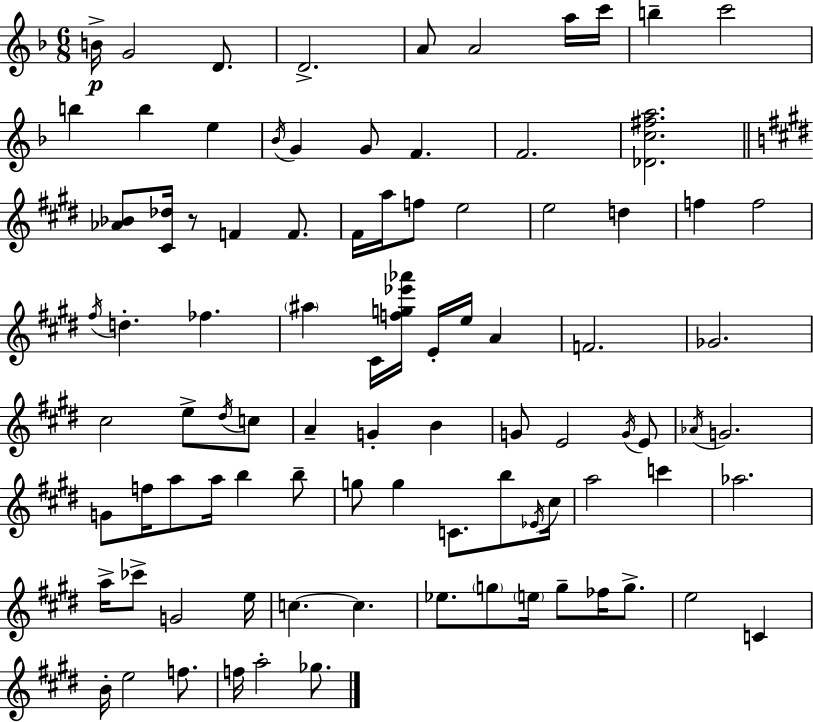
{
  \clef treble
  \numericTimeSignature
  \time 6/8
  \key f \major
  b'16->\p g'2 d'8. | d'2.-> | a'8 a'2 a''16 c'''16 | b''4-- c'''2 | \break b''4 b''4 e''4 | \acciaccatura { bes'16 } g'4 g'8 f'4. | f'2. | <des' c'' fis'' a''>2. | \break \bar "||" \break \key e \major <aes' bes'>8 <cis' des''>16 r8 f'4 f'8. | fis'16 a''16 f''8 e''2 | e''2 d''4 | f''4 f''2 | \break \acciaccatura { fis''16 } d''4.-. fes''4. | \parenthesize ais''4 cis'16 <f'' g'' ees''' aes'''>16 e'16-. e''16 a'4 | f'2. | ges'2. | \break cis''2 e''8-> \acciaccatura { dis''16 } c''8 | a'4-- g'4-. b'4 | g'8 e'2 \acciaccatura { g'16 } e'8 | \acciaccatura { aes'16 } g'2. | \break g'8 f''16 a''8 a''16 b''4 b''8-- | g''8 g''4 c'8. b''8 \acciaccatura { ees'16 } cis''16 | a''2 c'''4 | aes''2. | \break a''16-> ces'''8-> g'2 e''16 | c''4.~ c''4. | ees''8. \parenthesize g''8 \parenthesize e''16 g''8-- fes''16 g''8.-> | e''2 c'4 | \break b'16-. e''2 f''8. | f''16 a''2-. ges''8. | \bar "|."
}